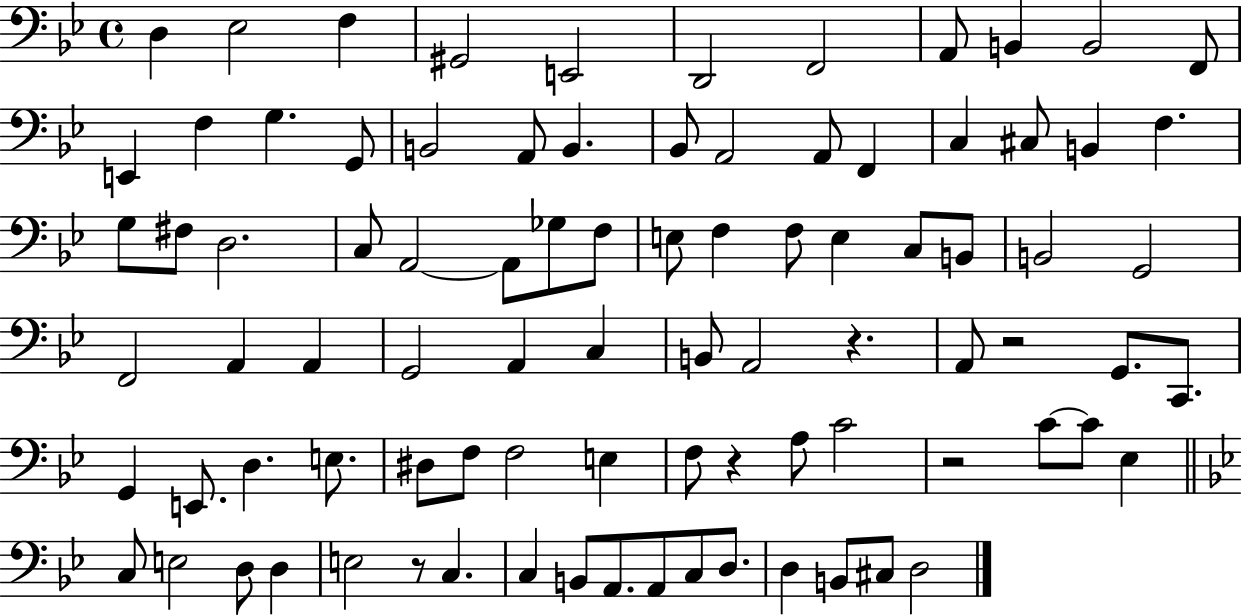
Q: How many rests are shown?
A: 5